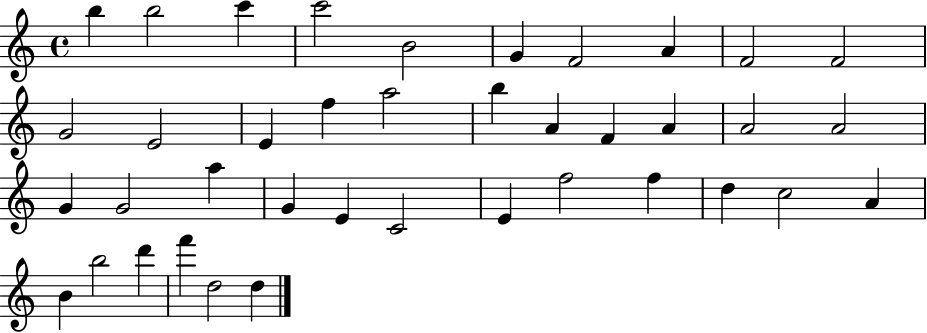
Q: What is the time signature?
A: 4/4